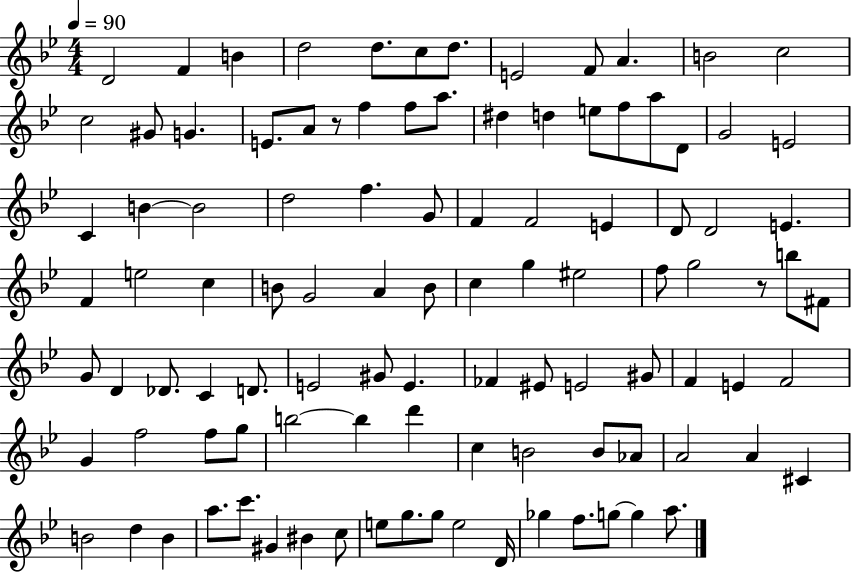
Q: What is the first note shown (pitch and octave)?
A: D4